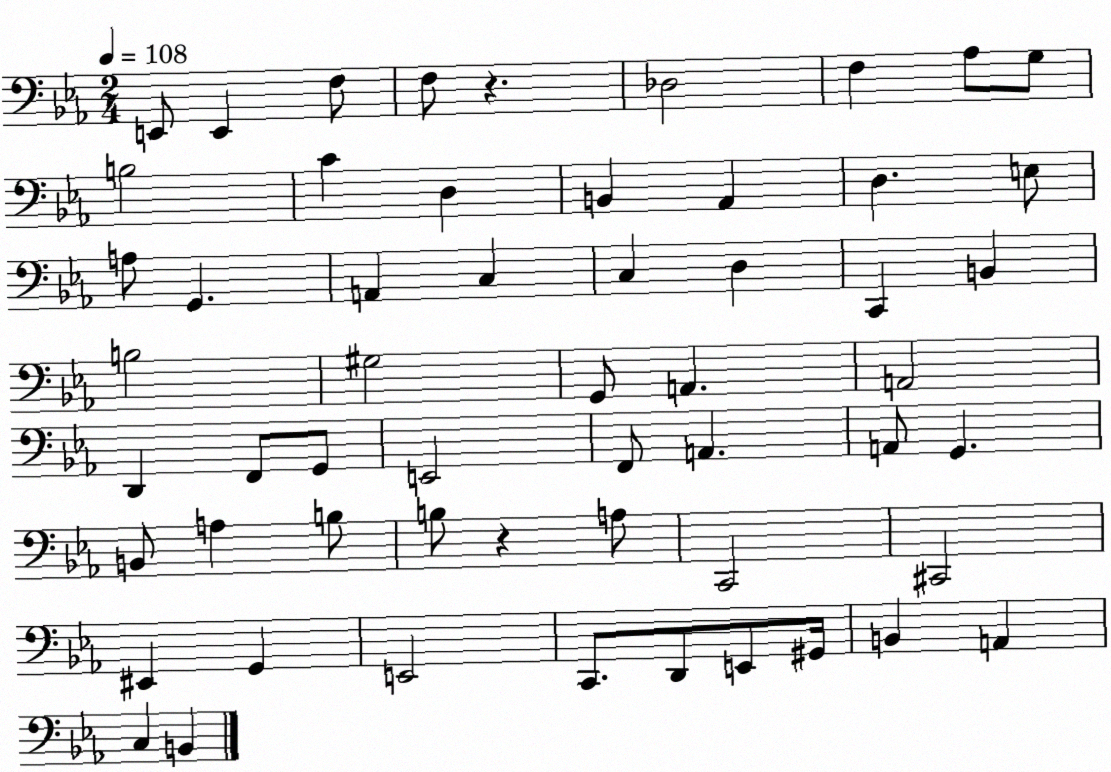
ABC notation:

X:1
T:
M:2/4
L:1/8
Q:1/4=108
K:Eb clef=bass
=E,, =E,,2 F, | F, z3 | _D,4 | F,2 A, G, |
=B,4 | C2 D,2 | =B,,2 A,,2 | D,3 =E, |
=A, G,,3 | =A,,2 C,2 | C,2 D,2 | C,,2 =B,,2 |
=B,4 | ^G,4 | G,, =A,,3 | =A,,4 |
D,,2 F,, G,, | =E,,4 | F,, =A,,3 | =A,, G,,3 |
=B,, =A,2 =B, | =B, z2 =A, | C,,4 | ^C,,4 |
^E,,2 G,,2 | =E,,4 | C,,3/2 D,, =E,, ^G,,/2 | =B,,2 =A,,2 |
C,2 =B,,2 |]